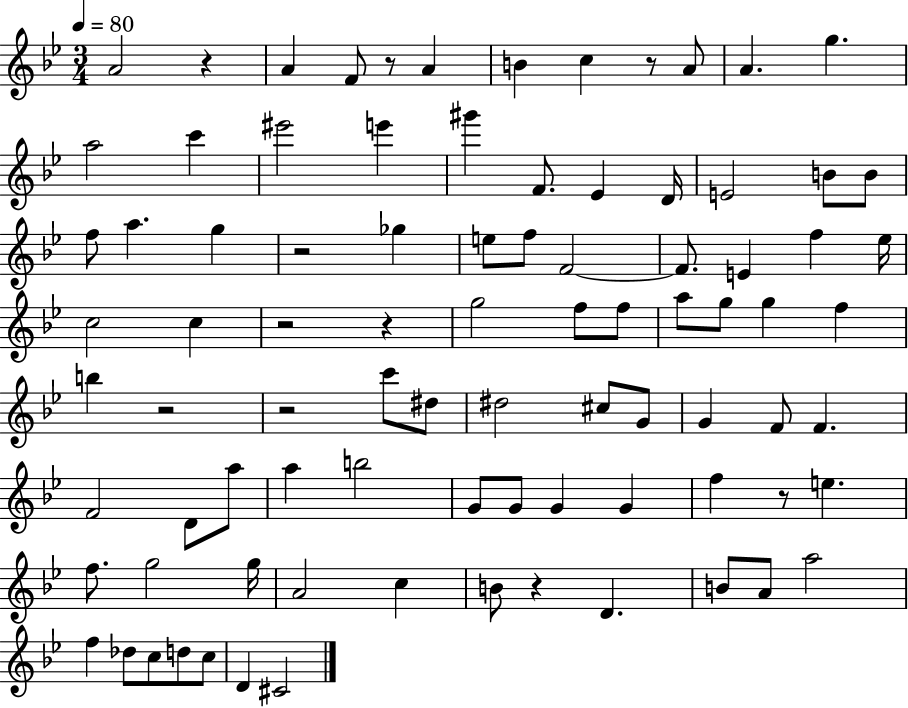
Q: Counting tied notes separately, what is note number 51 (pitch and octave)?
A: D4